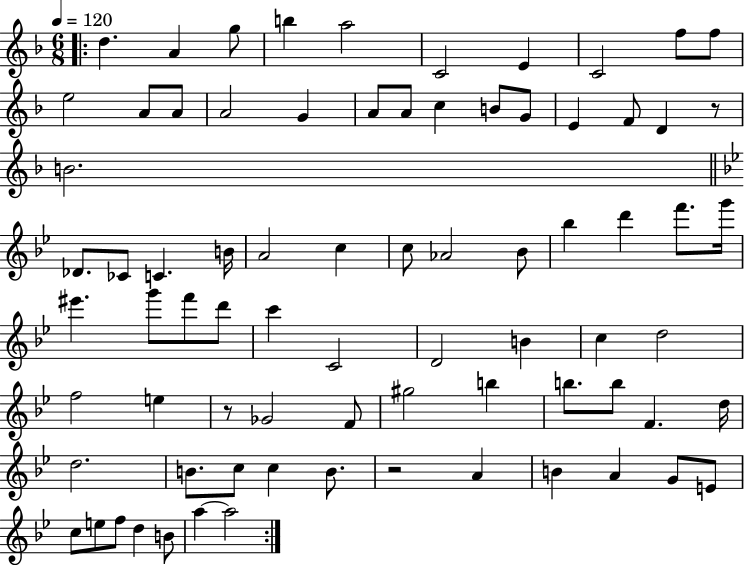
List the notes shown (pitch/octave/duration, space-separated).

D5/q. A4/q G5/e B5/q A5/h C4/h E4/q C4/h F5/e F5/e E5/h A4/e A4/e A4/h G4/q A4/e A4/e C5/q B4/e G4/e E4/q F4/e D4/q R/e B4/h. Db4/e. Cb4/e C4/q. B4/s A4/h C5/q C5/e Ab4/h Bb4/e Bb5/q D6/q F6/e. G6/s E#6/q. G6/e F6/e D6/e C6/q C4/h D4/h B4/q C5/q D5/h F5/h E5/q R/e Gb4/h F4/e G#5/h B5/q B5/e. B5/e F4/q. D5/s D5/h. B4/e. C5/e C5/q B4/e. R/h A4/q B4/q A4/q G4/e E4/e C5/e E5/e F5/e D5/q B4/e A5/q A5/h